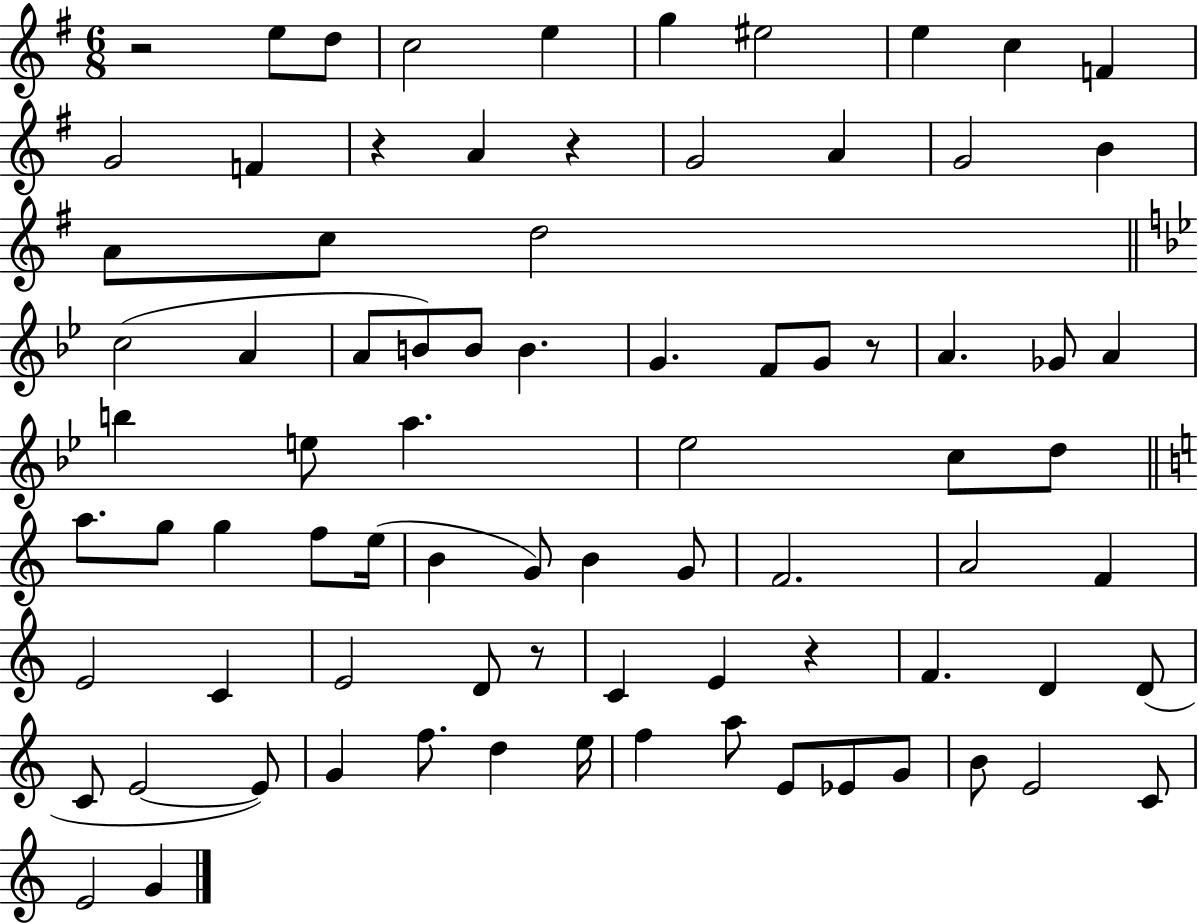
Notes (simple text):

R/h E5/e D5/e C5/h E5/q G5/q E#5/h E5/q C5/q F4/q G4/h F4/q R/q A4/q R/q G4/h A4/q G4/h B4/q A4/e C5/e D5/h C5/h A4/q A4/e B4/e B4/e B4/q. G4/q. F4/e G4/e R/e A4/q. Gb4/e A4/q B5/q E5/e A5/q. Eb5/h C5/e D5/e A5/e. G5/e G5/q F5/e E5/s B4/q G4/e B4/q G4/e F4/h. A4/h F4/q E4/h C4/q E4/h D4/e R/e C4/q E4/q R/q F4/q. D4/q D4/e C4/e E4/h E4/e G4/q F5/e. D5/q E5/s F5/q A5/e E4/e Eb4/e G4/e B4/e E4/h C4/e E4/h G4/q